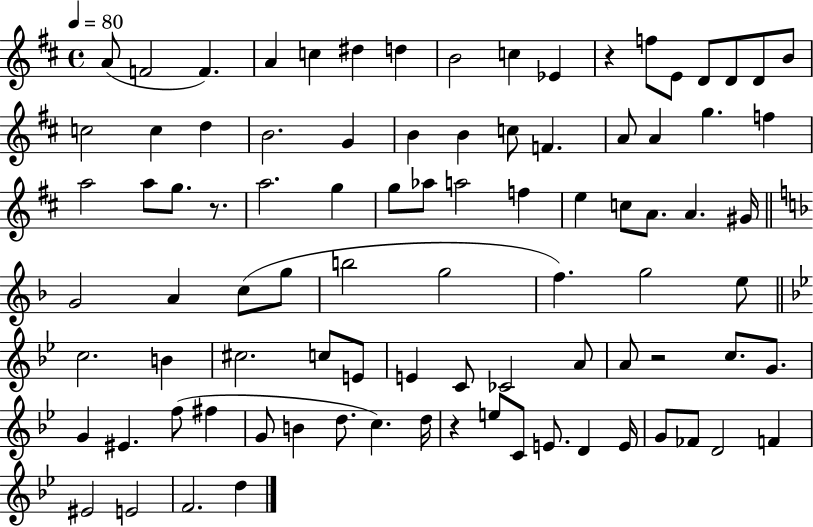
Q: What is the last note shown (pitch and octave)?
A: D5